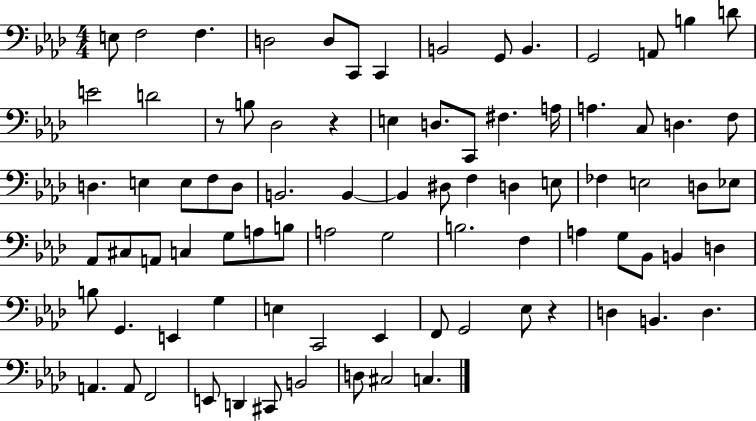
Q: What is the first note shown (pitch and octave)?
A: E3